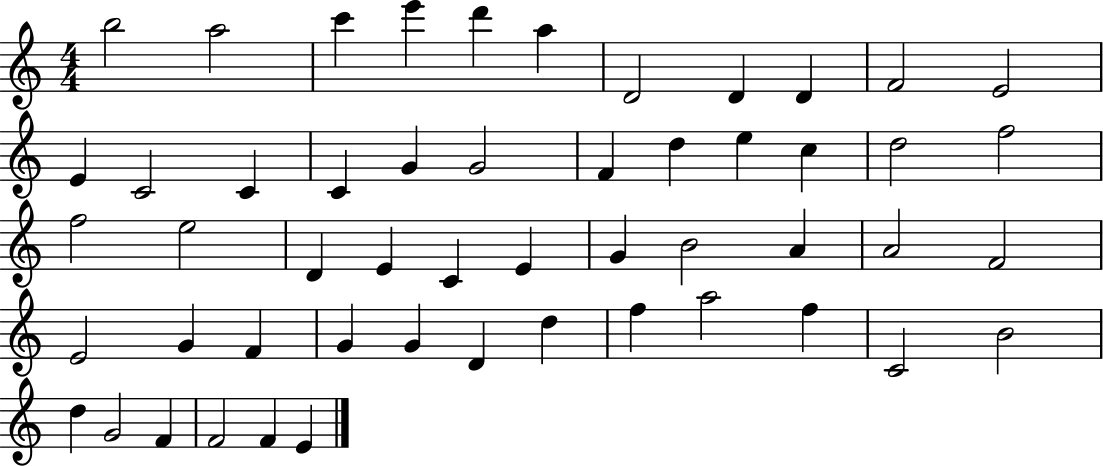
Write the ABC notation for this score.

X:1
T:
M:4/4
L:1/8
K:C
b4 a4 | c'2 e'2 d'2 a2 | D4 D2 D2 | F4 E4 |
E2 C4 C2 | C2 G2 G4 | F2 d2 e2 c2 | d4 f4 |
f4 e4 | D2 E2 C2 E2 | G2 B4 A2 | A4 F4 |
E4 G2 F2 | G2 G2 D2 d2 | f2 a4 f2 | C4 B4 |
d2 G4 F2 | F4 F2 E2 |]